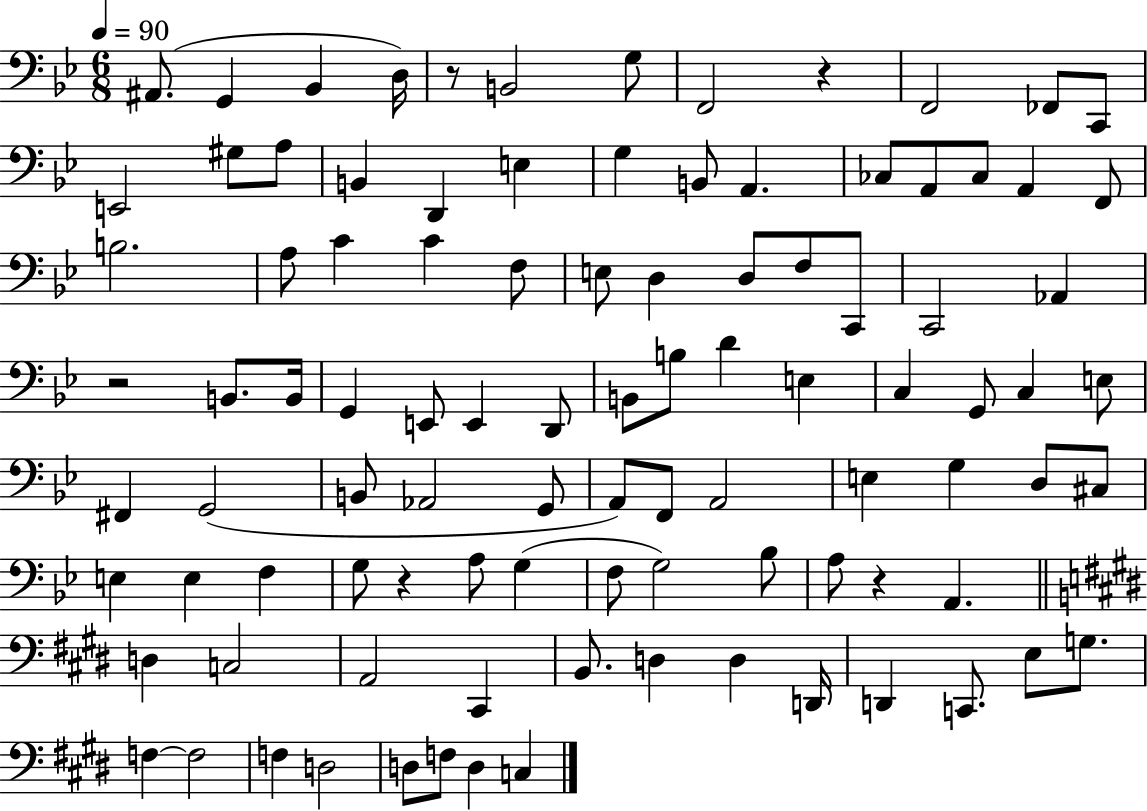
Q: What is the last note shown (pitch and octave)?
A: C3